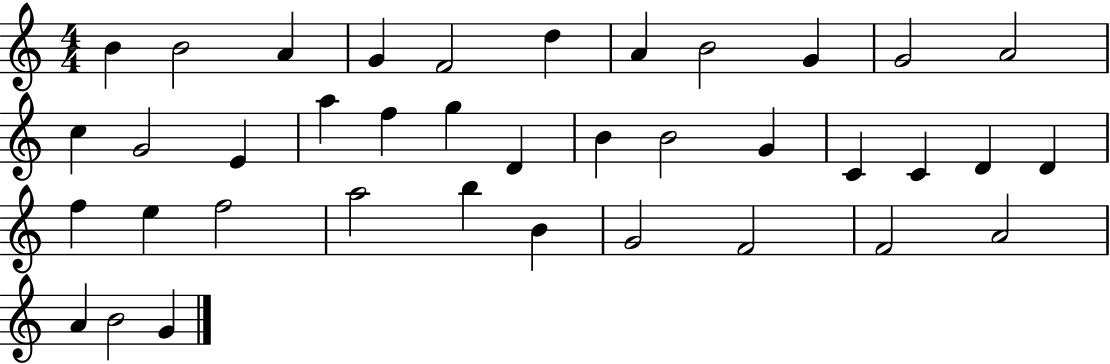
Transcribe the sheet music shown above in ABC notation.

X:1
T:
M:4/4
L:1/8
K:C
B2 B4 A2 | G2 F4 d2 | A2 B4 G2 | G4 A4 |
c2 G4 E2 | a2 f2 g2 D2 | B2 B4 G2 | C2 C2 D2 D2 |
f2 e2 f4 | a4 b2 B2 | G4 F4 | F4 A4 |
A2 B4 G2 |]